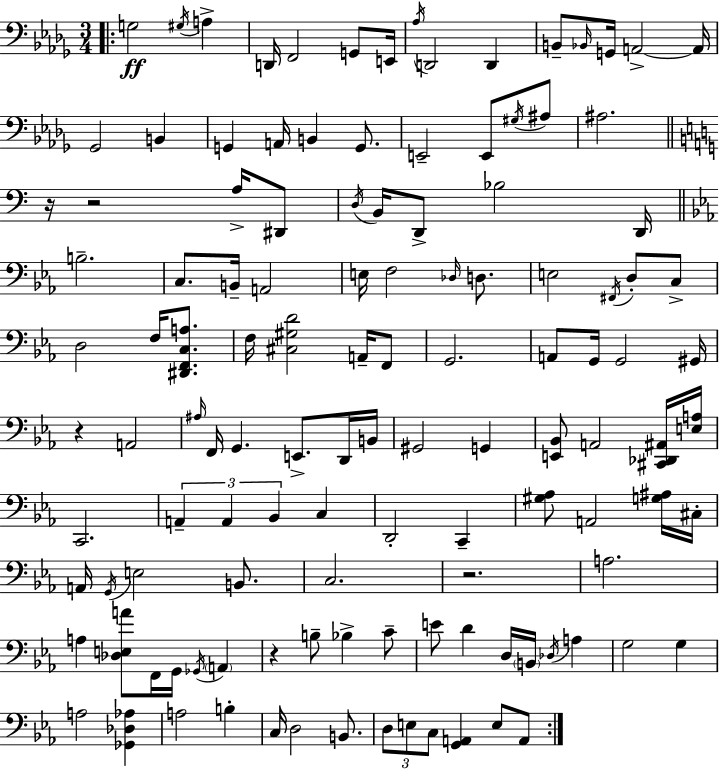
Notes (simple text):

G3/h {G#3/s} A3/q D2/s F2/h G2/e E2/s {Ab3/s} D2/h D2/q B2/e {Bb2/s} G2/s A2/h A2/s Gb2/h B2/q G2/q A2/s B2/q G2/e. E2/h E2/e {G#3/s} A#3/e A#3/h. R/s R/h A3/s D#2/e {D3/s} B2/s D2/e Bb3/h D2/s B3/h. C3/e. B2/s A2/h E3/s F3/h {Db3/s} D3/e. E3/h {F#2/s} D3/e C3/e D3/h F3/s [D#2,F2,C3,A3]/e. F3/s [C#3,G#3,D4]/h A2/s F2/e G2/h. A2/e G2/s G2/h G#2/s R/q A2/h {A#3/s} F2/s G2/q. E2/e. D2/s B2/s G#2/h G2/q [E2,Bb2]/e A2/h [C#2,Db2,A#2]/s [E3,A3]/s C2/h. 3(A2/q A2/q Bb2/q) C3/q D2/h C2/q [G#3,Ab3]/e A2/h [G3,A#3]/s C#3/s A2/s {G2/s} E3/h B2/e. C3/h. R/h. A3/h. A3/q [Db3,E3,A4]/e F2/s G2/s {Gb2/s} A2/q R/q B3/e Bb3/q C4/e E4/e D4/q D3/s B2/s {Db3/s} A3/q G3/h G3/q A3/h [Gb2,Db3,Ab3]/q A3/h B3/q C3/s D3/h B2/e. 3(D3/e E3/e C3/e) [G2,A2]/q E3/e A2/e